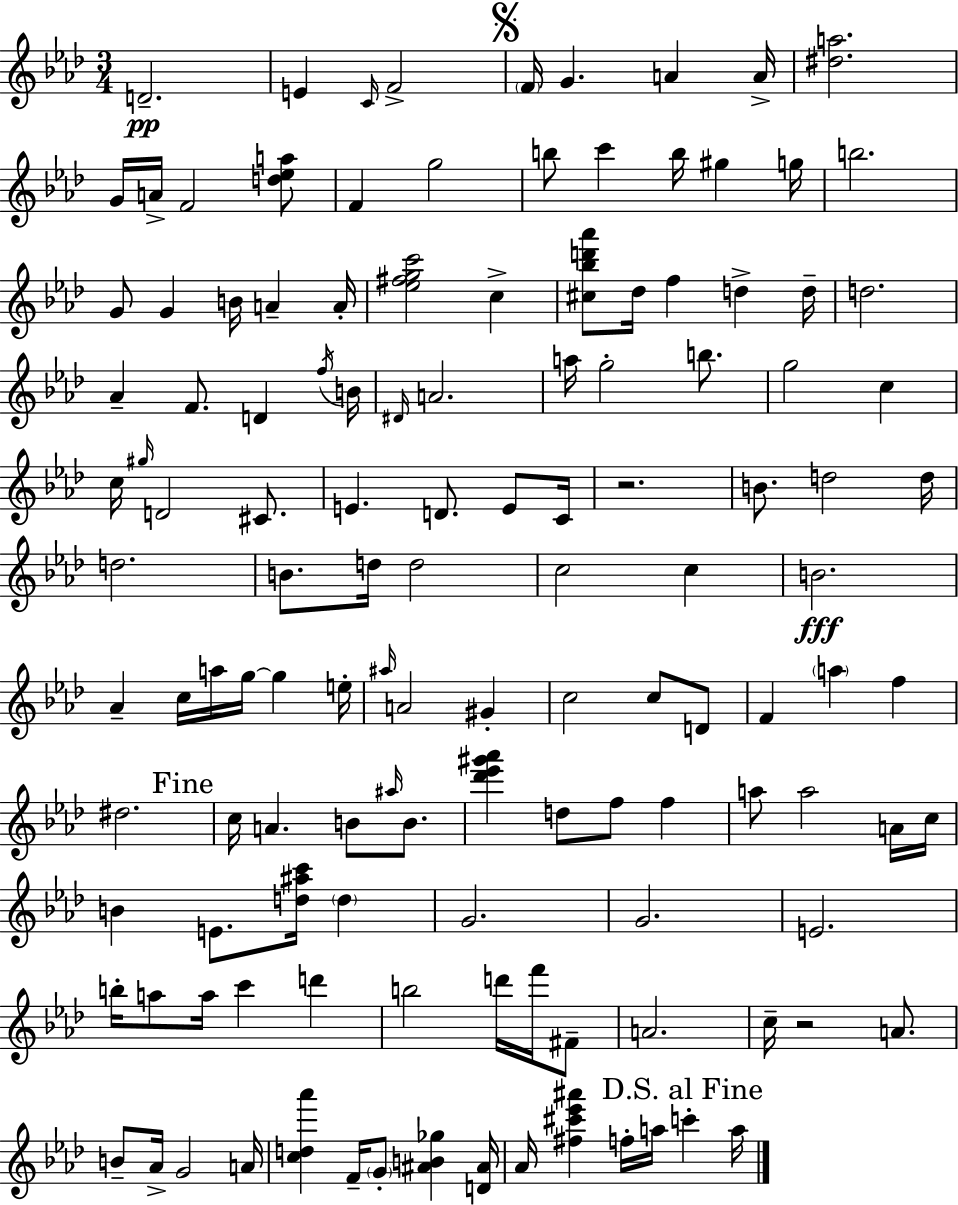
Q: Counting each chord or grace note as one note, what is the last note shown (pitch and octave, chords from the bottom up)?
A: A5